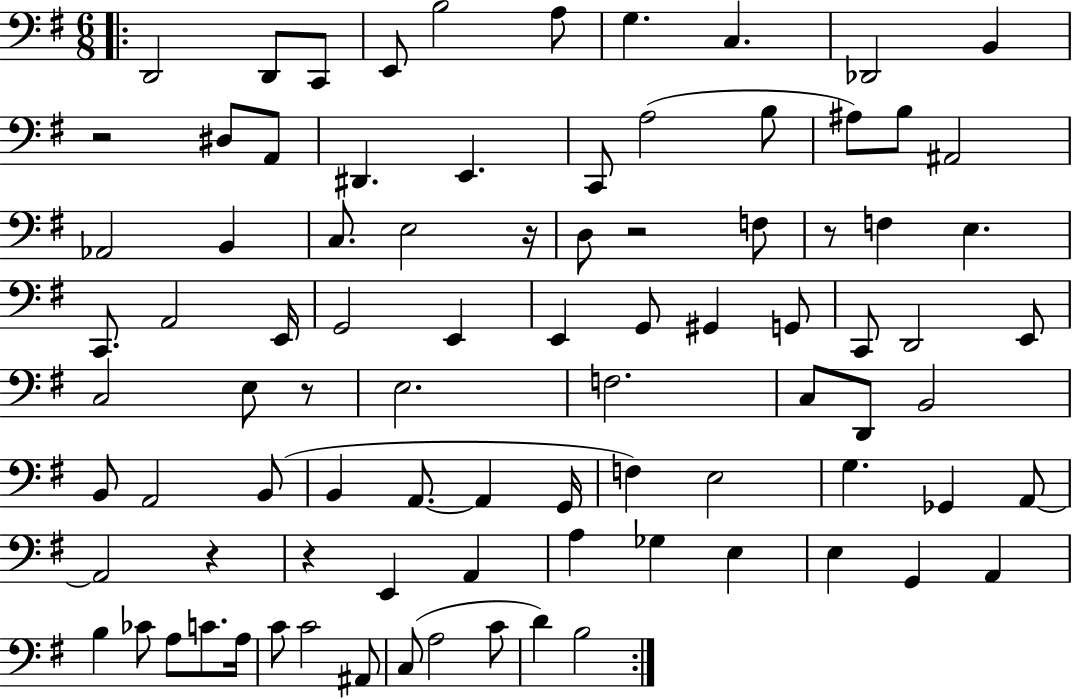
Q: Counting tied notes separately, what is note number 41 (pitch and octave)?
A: C3